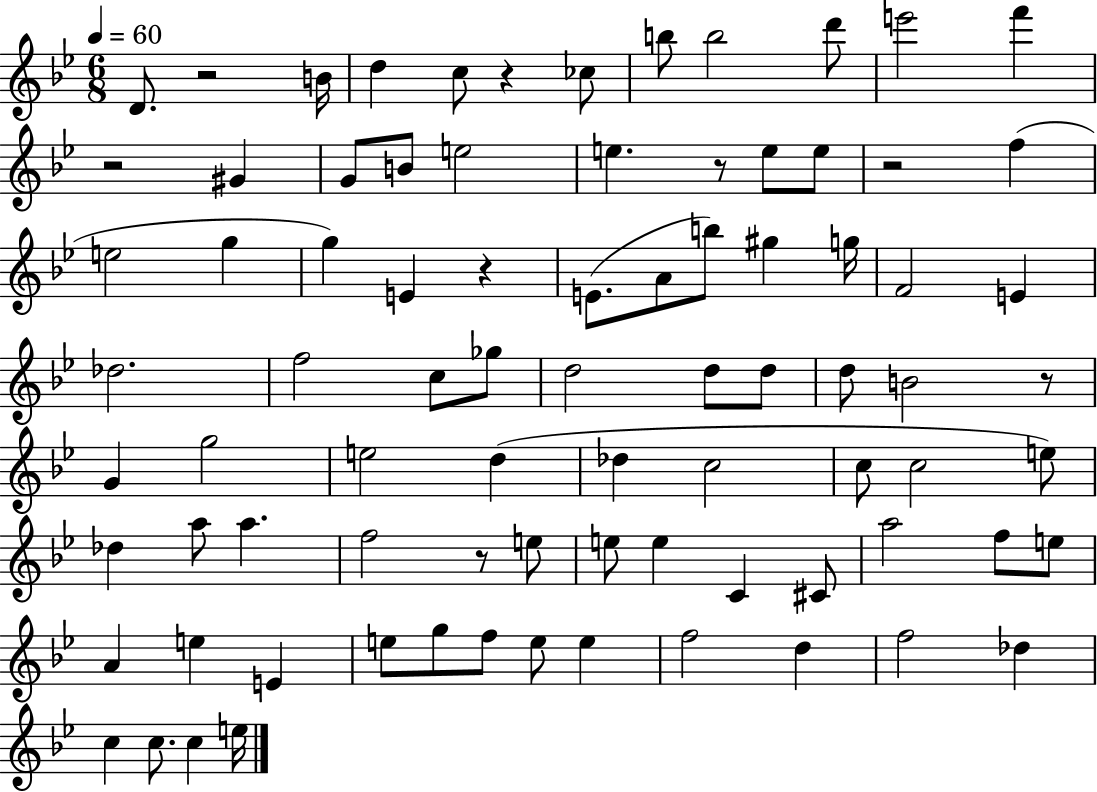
D4/e. R/h B4/s D5/q C5/e R/q Cb5/e B5/e B5/h D6/e E6/h F6/q R/h G#4/q G4/e B4/e E5/h E5/q. R/e E5/e E5/e R/h F5/q E5/h G5/q G5/q E4/q R/q E4/e. A4/e B5/e G#5/q G5/s F4/h E4/q Db5/h. F5/h C5/e Gb5/e D5/h D5/e D5/e D5/e B4/h R/e G4/q G5/h E5/h D5/q Db5/q C5/h C5/e C5/h E5/e Db5/q A5/e A5/q. F5/h R/e E5/e E5/e E5/q C4/q C#4/e A5/h F5/e E5/e A4/q E5/q E4/q E5/e G5/e F5/e E5/e E5/q F5/h D5/q F5/h Db5/q C5/q C5/e. C5/q E5/s